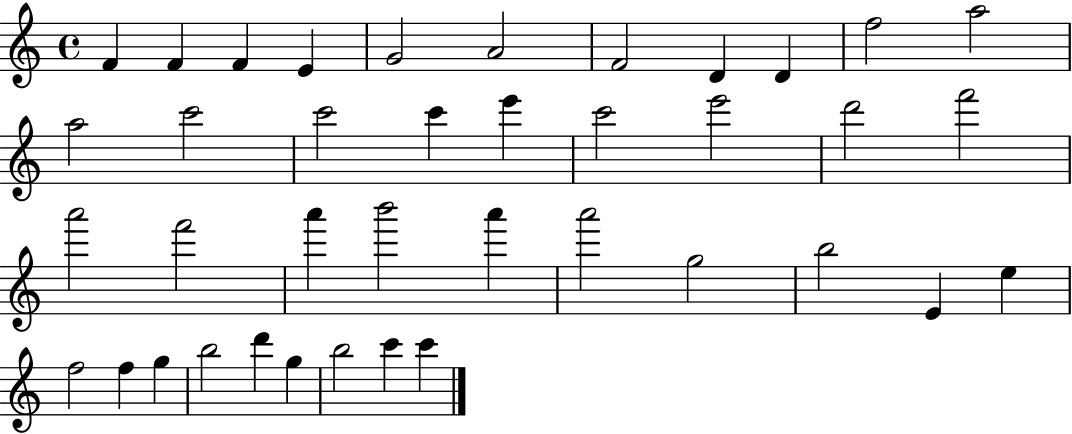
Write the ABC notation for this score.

X:1
T:
M:C
L:1/8
K:C
F2 F2 F2 E2 | G4 A4 | F4 D2 D2 | f4 a4 |
a4 c'4 | c'4 c'2 e'2 | c'4 e'4 | d'4 f'4 |
a'4 f'4 | a'2 b'4 a'2 | a'4 g4 | b4 E2 e2 |
f4 f2 g2 | b4 d'2 g2 | b4 c'2 c'2 |]